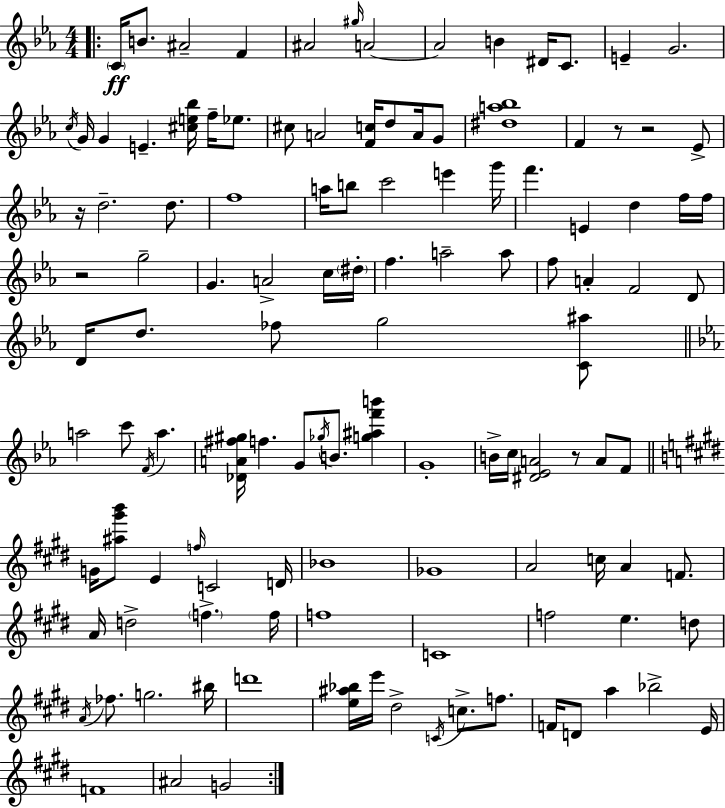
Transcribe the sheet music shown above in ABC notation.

X:1
T:
M:4/4
L:1/8
K:Eb
|: !ff!C/2 =B3/2 !tenuto!^A4 F2 | ^A4 {^g/2} =A4- | =A4 =B2 ^D/2 C3/2 | !tenuto!=E2 G6 |
{/c/2} G/2 G2 !tenuto!=E3 [^c=eb]/2 !tenuto!f/2 _e3/2 | ^c =A4 [F=c]/2 d =A/2 G | [^d=ab]8 | F2 z z4 !accent!E |
z/2 !tenuto!d6 d3/2 | f8 | =a/2 =b c'4 =e'2 g'/2 | f'3 =E2 d2 f/2 f/2 |
z4 !tenuto!g4 | G3 !accent!=A4 c/2 .^d/2 | f3 !tenuto!=a4 =a | f .=A2 F4 D |
D/2 d3/2 _f g4 [C^a] ||
K:Eb
=a4 c' {/F/2} =a3 | [_D=A^f^g]/2 =f3 =G {/_g/2} =B3/2 [=g^a=f'=b']2 | .G8 | !accent!=B/2 c/2 [^DE=A]4 z =A F ||
K:E
=G/2 [^a^g'b'] E2 {=f/2} =C4 =D/2 | _B8 | _G8 | A4 =c/2 A2 =F3/2 |
A/2 !accent!=d4 !accent!=f3 =f/2 | =f8 | =C8 | =f4 e3 =d |
{/A/2} _f3/2 =g6 ^b/2 | =d'8 | [e^a_b]/2 e'/2 !accent!d4 {/=C/2} !accent!=c3/2 =f3/2 | =F/2 =D a2 !accent!_b4 E/2 |
=F8 | ^A4 =G4 :|